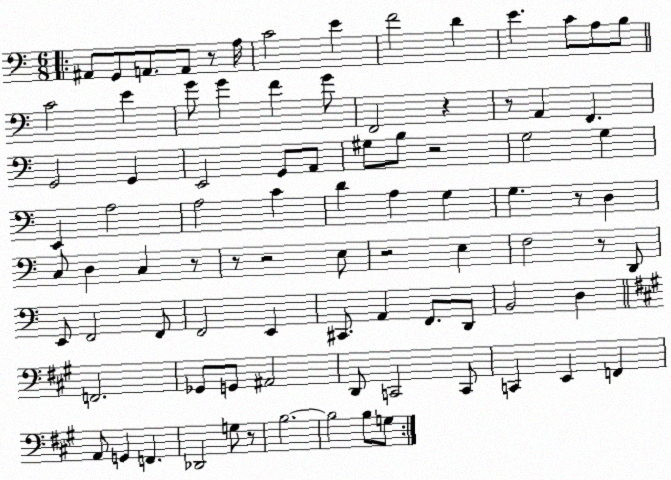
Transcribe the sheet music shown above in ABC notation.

X:1
T:
M:6/8
L:1/8
K:C clef=bass
|: ^A,, G,, =A,,3/2 =A,, z =A,/2 | C4 E2 | F4 D2 | E3 C A, B, ||
K:Am clef=bass
C4 E2 | G G2 F2 G | F,,4 z2 | z A,,2 F,,3 |
G,,4 G,,2 | E,,4 G,, A,, | ^G, B, z4 | G,4 G,2 |
E,,2 A,4 | A,4 C2 | D2 A,2 G,2 | G,3 z D,2 |
C, D,2 C,2 z | z z4 E, | z4 E,2 | F,4 z D,, |
E,, F,,4 F,, | F,,4 E,,2 | ^C,,3/2 A,,2 F,,3/2 D,, | B,,4 D,2 ||
K:A clef=bass
=F,,6 | _G,, =G,, ^A,,4 | D,, =C,,4 =C,, | =C,,2 E,,2 =F,,2 |
A,, =G,,2 =F,,3 | _D,,4 =G, z | B,6- | B,4 B, =G, :|